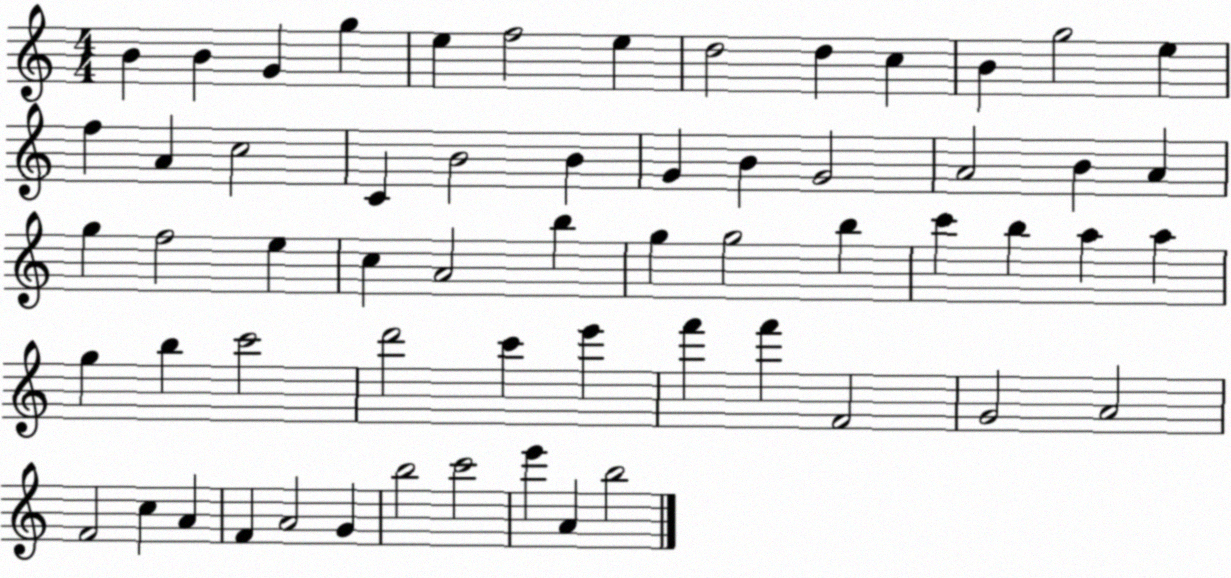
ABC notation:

X:1
T:
M:4/4
L:1/8
K:C
B2 B2 G2 g2 | e2 f4 e2 | d4 d2 c2 | B2 g4 e2 |
f2 A2 c4 | C2 B4 B2 | G2 B2 G4 | A4 B2 A2 |
g2 f4 e2 | c2 A4 b2 | g2 g4 b2 | c'2 b2 a2 a2 |
g2 b2 c'4 | d'4 c'2 e'2 | f'2 f'2 F4 | G4 A4 |
F4 c2 A2 | F2 A4 G2 | b4 c'4 | e'2 A2 b4 |]